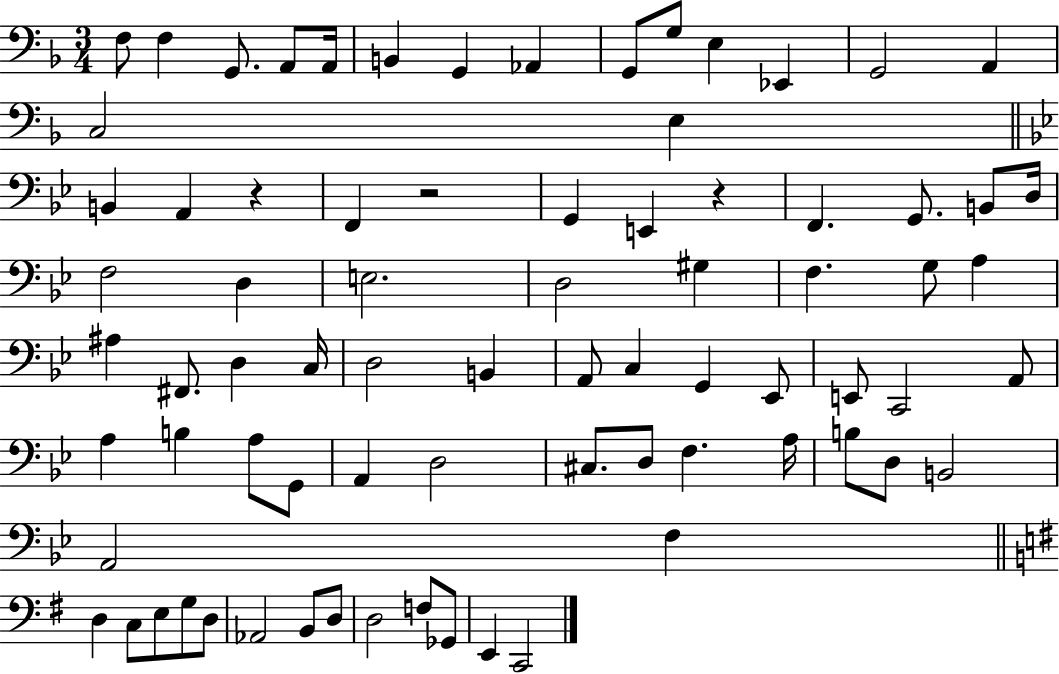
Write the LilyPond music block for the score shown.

{
  \clef bass
  \numericTimeSignature
  \time 3/4
  \key f \major
  f8 f4 g,8. a,8 a,16 | b,4 g,4 aes,4 | g,8 g8 e4 ees,4 | g,2 a,4 | \break c2 e4 | \bar "||" \break \key bes \major b,4 a,4 r4 | f,4 r2 | g,4 e,4 r4 | f,4. g,8. b,8 d16 | \break f2 d4 | e2. | d2 gis4 | f4. g8 a4 | \break ais4 fis,8. d4 c16 | d2 b,4 | a,8 c4 g,4 ees,8 | e,8 c,2 a,8 | \break a4 b4 a8 g,8 | a,4 d2 | cis8. d8 f4. a16 | b8 d8 b,2 | \break a,2 f4 | \bar "||" \break \key e \minor d4 c8 e8 g8 d8 | aes,2 b,8 d8 | d2 f8 ges,8 | e,4 c,2 | \break \bar "|."
}